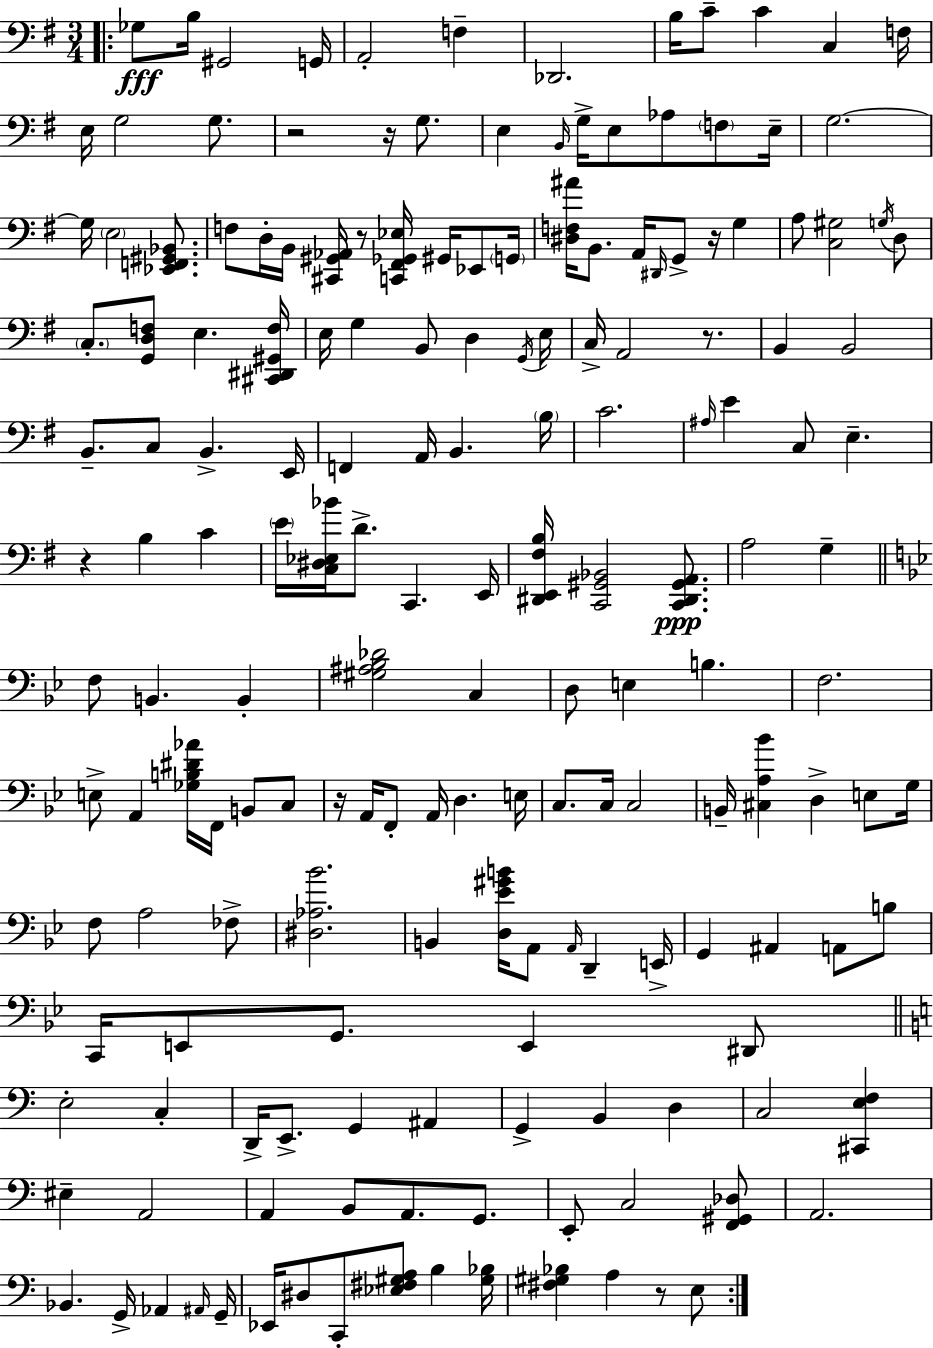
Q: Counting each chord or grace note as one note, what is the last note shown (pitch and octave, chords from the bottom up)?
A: E3